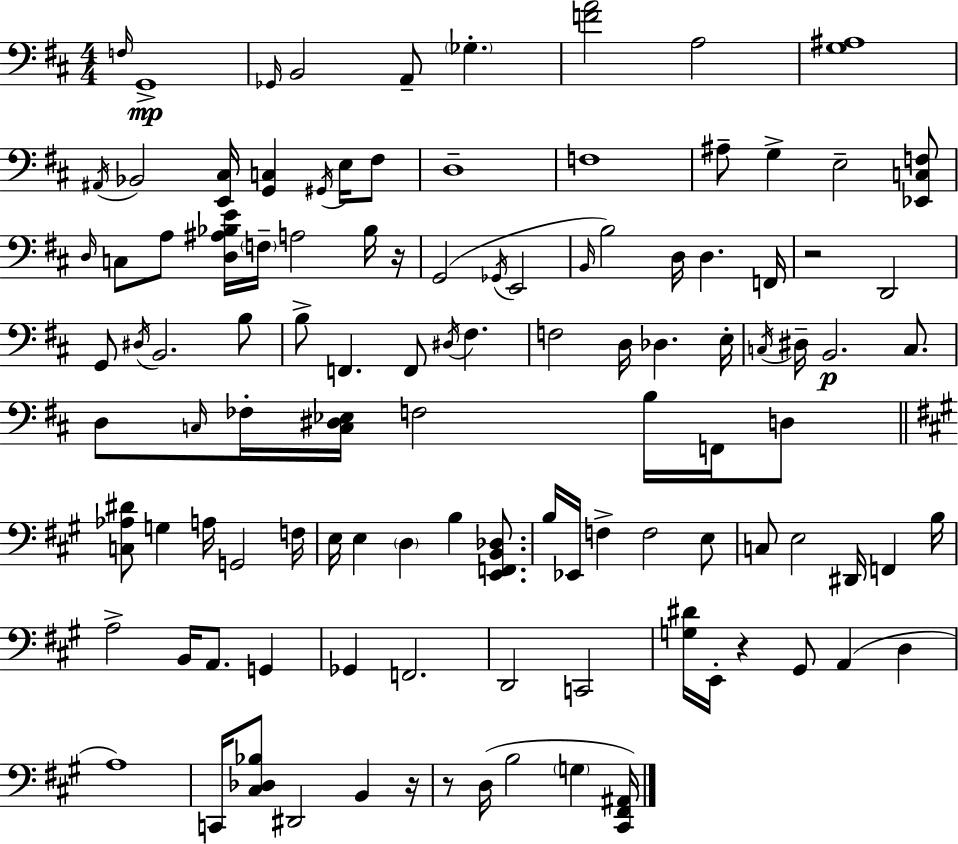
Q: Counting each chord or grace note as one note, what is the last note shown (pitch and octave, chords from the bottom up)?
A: [C#2,F#2,A#2]